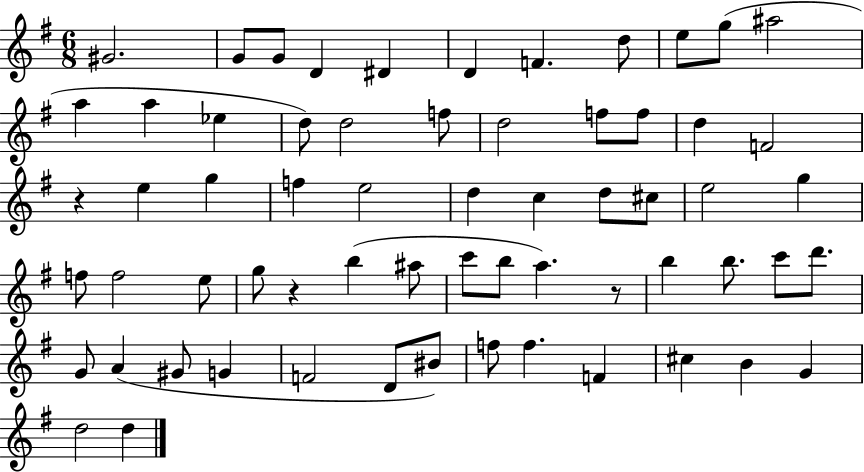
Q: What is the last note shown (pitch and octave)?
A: D5